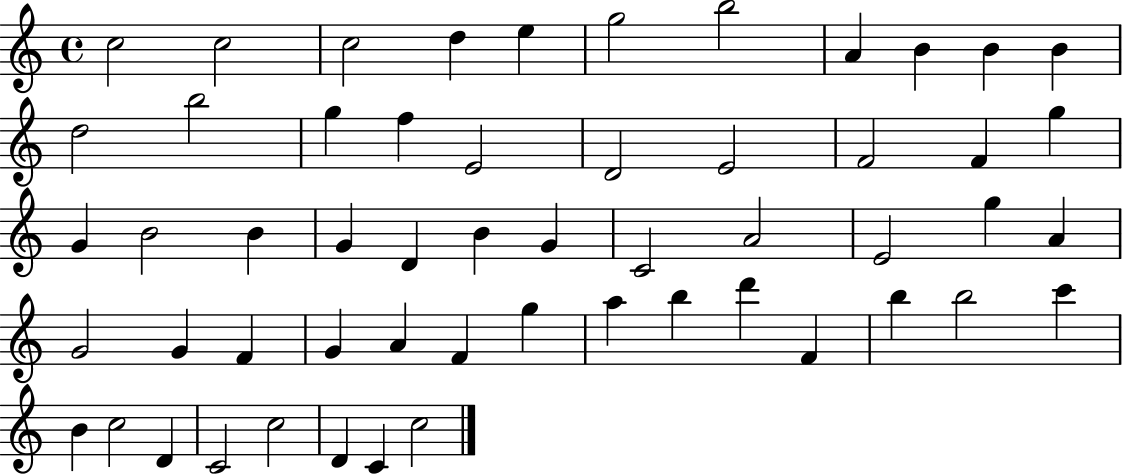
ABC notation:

X:1
T:
M:C
L:1/8
K:C
c4 c4 | c4 d2 e2 | g4 b4 | A2 B2 B2 B2 |
d4 b4 | g2 f2 E4 | D4 E4 | F4 F2 g2 |
G2 B4 B2 | G2 D2 B2 G2 | C4 A4 | E4 g2 A2 |
G4 G2 F2 | G2 A2 F2 g2 | a2 b2 d'2 F2 | b2 b4 c'2 |
B2 c4 D2 | C4 c4 | D2 C2 c4 |]